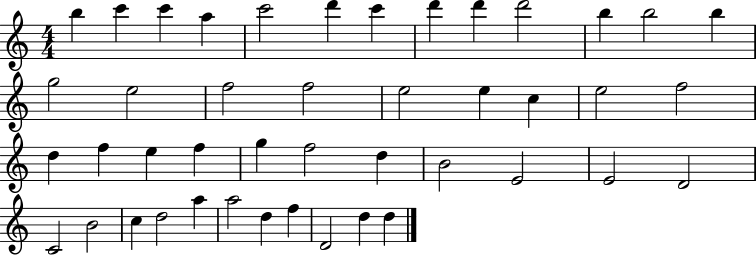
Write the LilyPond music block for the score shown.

{
  \clef treble
  \numericTimeSignature
  \time 4/4
  \key c \major
  b''4 c'''4 c'''4 a''4 | c'''2 d'''4 c'''4 | d'''4 d'''4 d'''2 | b''4 b''2 b''4 | \break g''2 e''2 | f''2 f''2 | e''2 e''4 c''4 | e''2 f''2 | \break d''4 f''4 e''4 f''4 | g''4 f''2 d''4 | b'2 e'2 | e'2 d'2 | \break c'2 b'2 | c''4 d''2 a''4 | a''2 d''4 f''4 | d'2 d''4 d''4 | \break \bar "|."
}